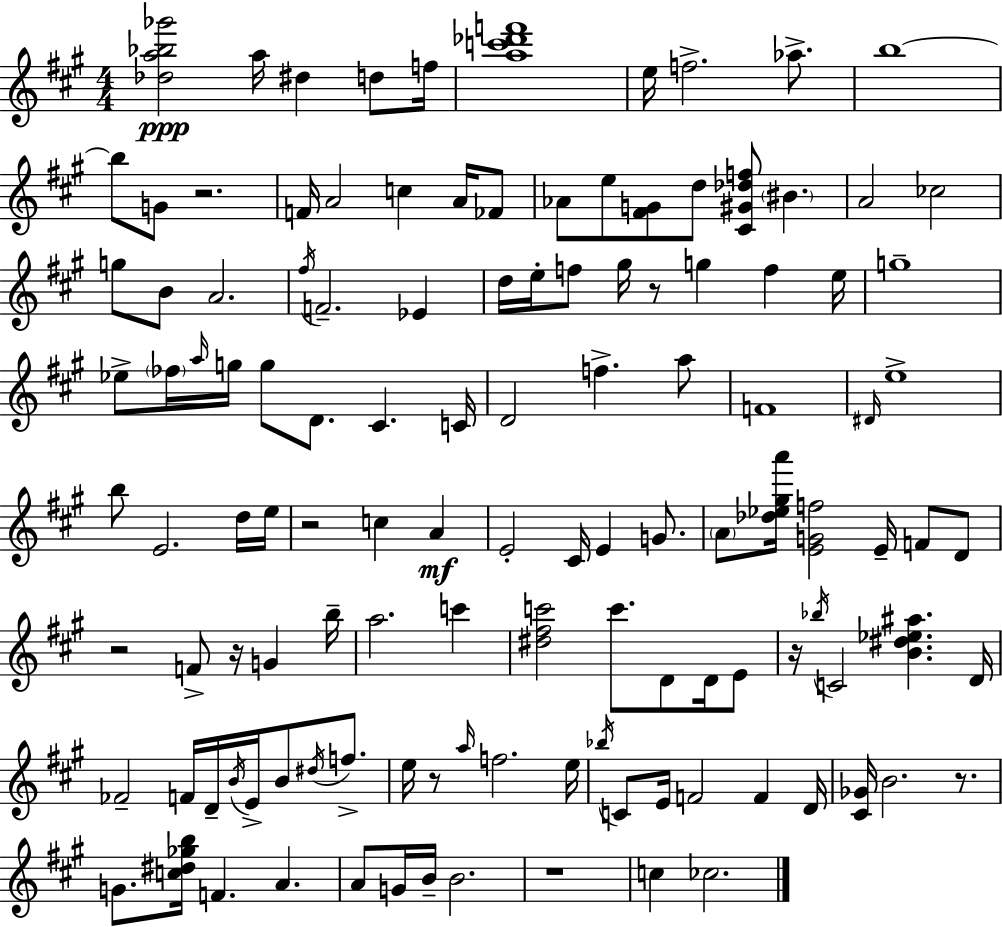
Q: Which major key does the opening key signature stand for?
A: A major